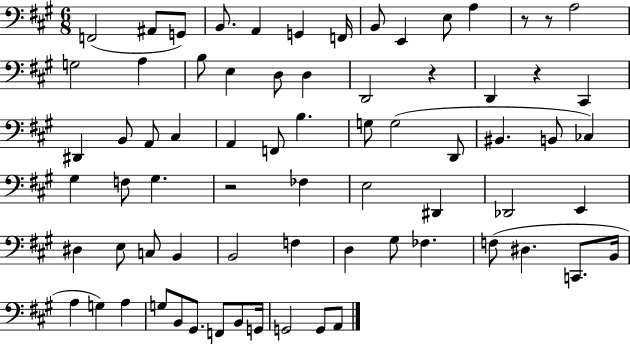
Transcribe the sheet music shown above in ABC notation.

X:1
T:
M:6/8
L:1/8
K:A clef=bass
(=F,,4 ^A,, =G,,) | B,,3/2 A,,2 =G,,2 =F,,/2 | B,, E,,2 E, A,2 | z z A,4 |
=G,4 A,2 | B, E,2 D, D,2 | D,,4 z2 | D,,2 z2 C,,2 |
^D,,2 B,, A,, C,2 | A,,2 =F,, B,3 | =G, (=G,4 D,, | ^B,,3 =B,, _C,2) |
G,2 =F, G,3 | z4 _F,2 | E,4 ^D,,2 | _D,,4 E,,2 |
^D,2 E, =C, B,,2 | B,,4 =F,2 | D,2 G, _F,3 | (=F, ^D,3 =C,,3/2 B,,/2 |
A,2 =G,2) A,2 | =G, B,, ^G,,3/2 =F,, B,, =G,,/2 | =G,,4 =G,, A,, |]